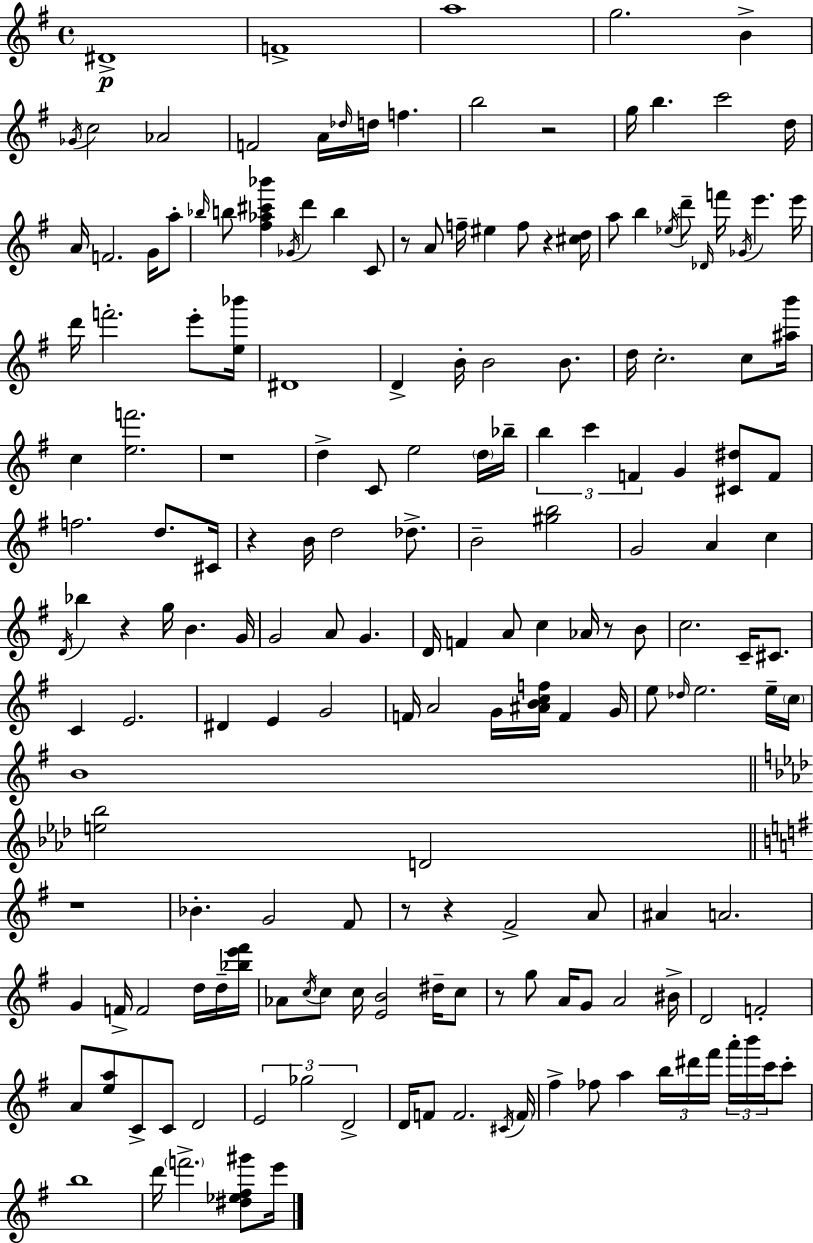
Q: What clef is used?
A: treble